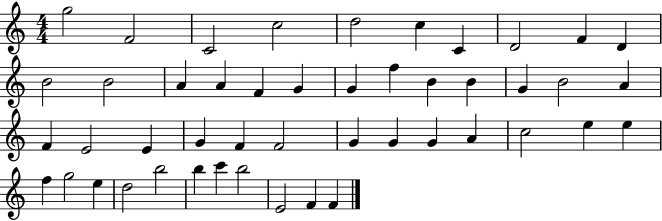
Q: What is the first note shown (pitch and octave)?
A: G5